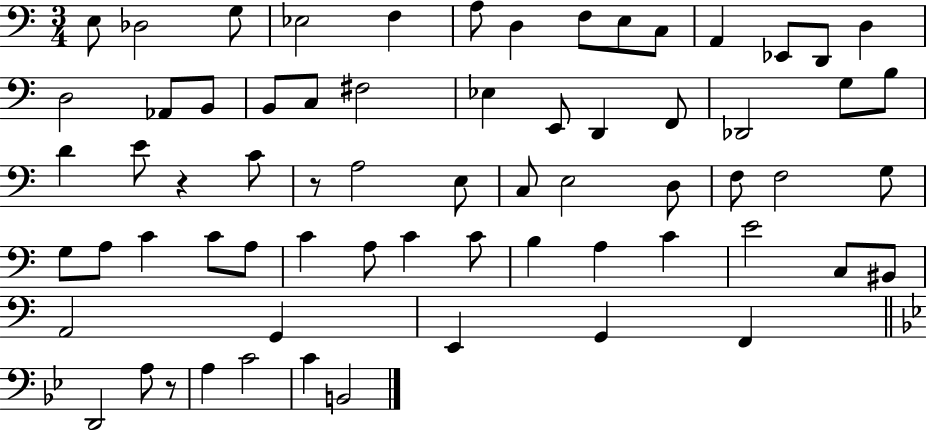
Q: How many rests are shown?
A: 3